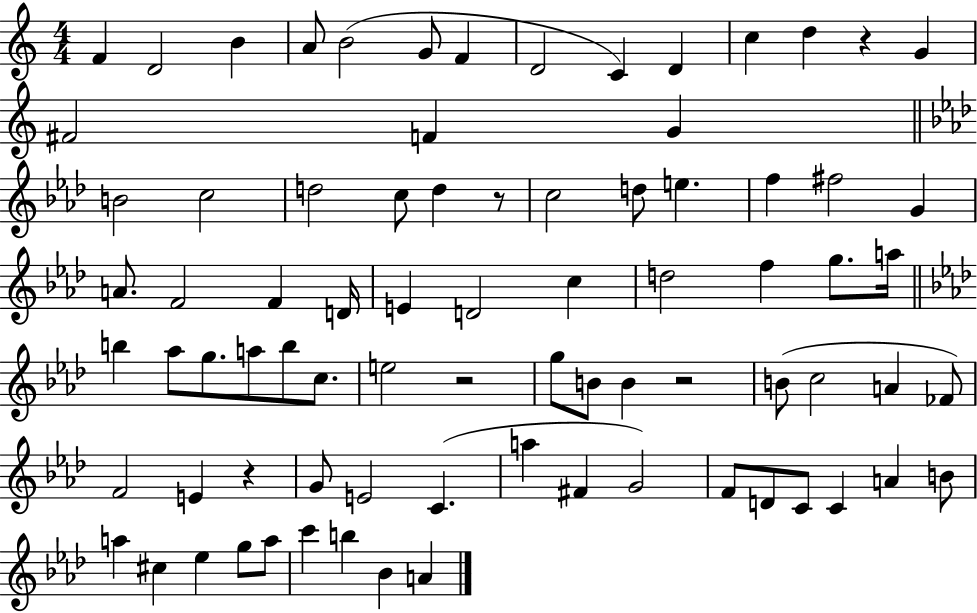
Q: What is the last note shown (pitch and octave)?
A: A4